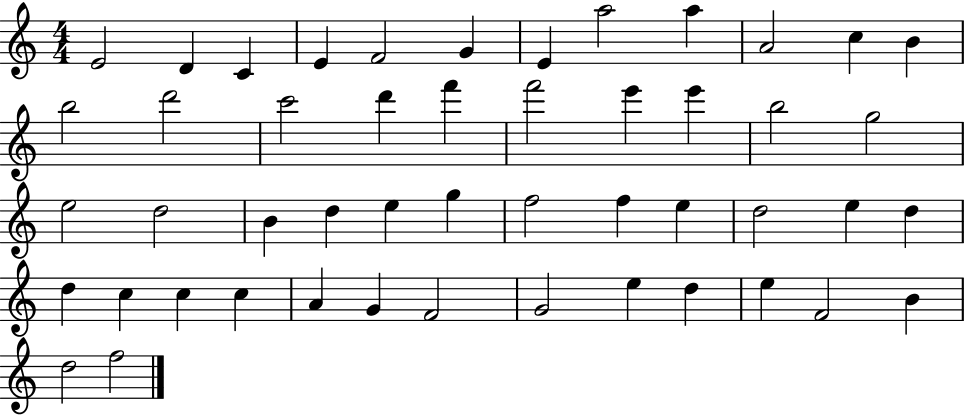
E4/h D4/q C4/q E4/q F4/h G4/q E4/q A5/h A5/q A4/h C5/q B4/q B5/h D6/h C6/h D6/q F6/q F6/h E6/q E6/q B5/h G5/h E5/h D5/h B4/q D5/q E5/q G5/q F5/h F5/q E5/q D5/h E5/q D5/q D5/q C5/q C5/q C5/q A4/q G4/q F4/h G4/h E5/q D5/q E5/q F4/h B4/q D5/h F5/h